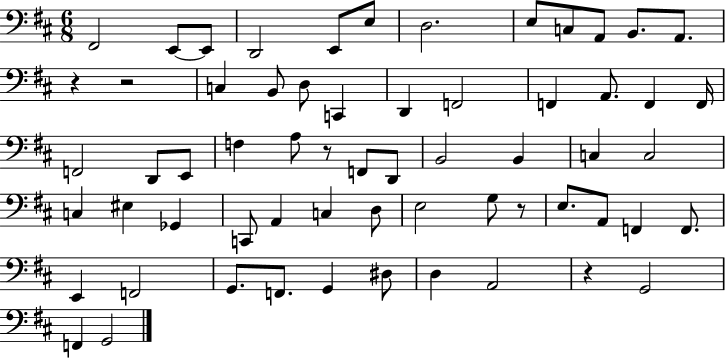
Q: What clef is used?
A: bass